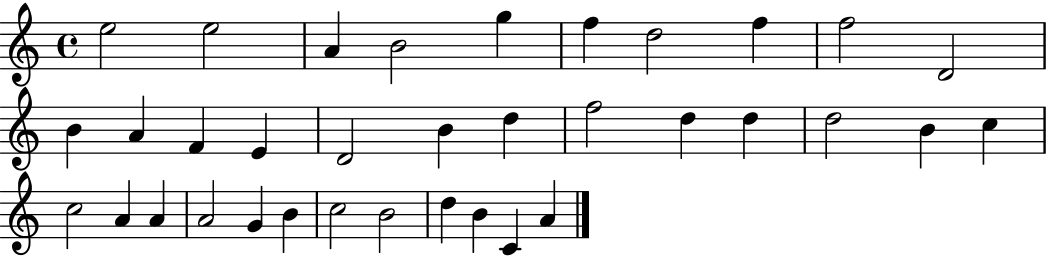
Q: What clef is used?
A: treble